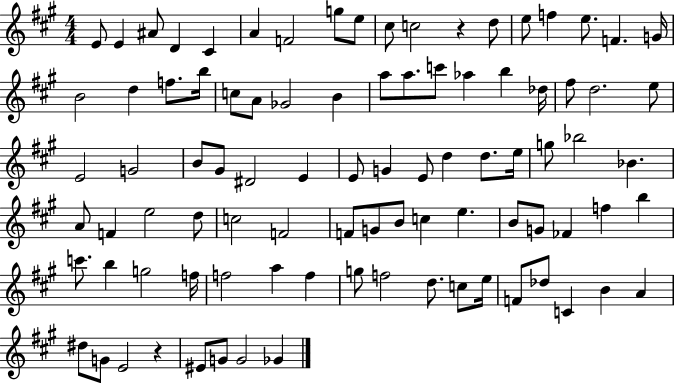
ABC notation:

X:1
T:
M:4/4
L:1/8
K:A
E E2 ^A D2 C2 | A2 =F4 =g e | c =c4 z2 d | e =f2 e3/2 =F3 =G/2 |
B4 d2 =f3/2 b/2 | =c A _G4 B2 | a a3/2 =c' _a2 b2 _d/2 | f d6 e |
E4 =G4 | B G ^D4 E2 | E =G2 E d2 d3/2 e/2 | =g _b4 _B3 |
A =F2 e4 d | =c4 =F4 | =F =G B =c2 e3 | B =G _F2 =f2 b2 |
=c'3/2 b2 =g4 =f/2 | =f4 a2 =f2 | =g =f4 d3/2 =c e/2 | =F _d =C2 B2 A2 |
^d =G E4 z2 | ^E =G =G4 _G2 |]